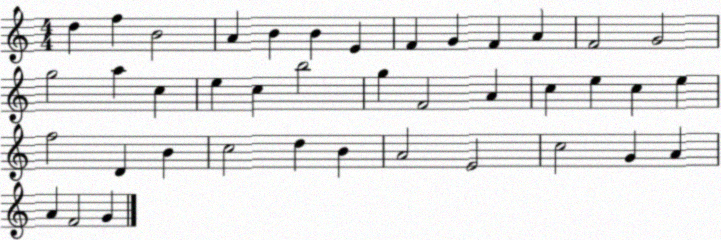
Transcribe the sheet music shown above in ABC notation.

X:1
T:
M:4/4
L:1/8
K:C
d2 f2 B4 | A2 B2 B2 E2 | F2 G2 F2 A2 | F4 G4 |
g4 a2 c2 | e2 c2 b4 | g2 F4 A2 | c2 e2 c2 e2 |
f4 D2 B2 | c4 d2 B2 | A4 E4 | c4 G2 A2 |
A2 F4 G2 |]